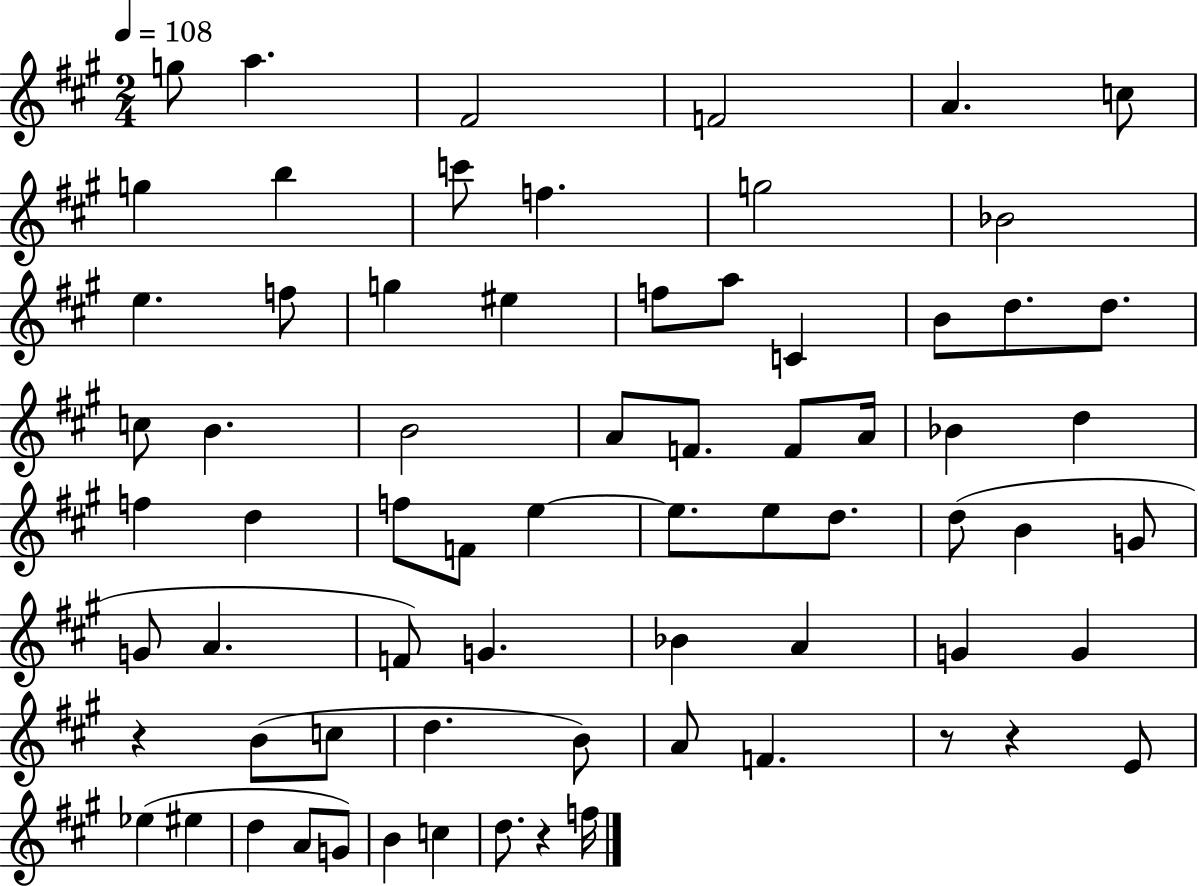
{
  \clef treble
  \numericTimeSignature
  \time 2/4
  \key a \major
  \tempo 4 = 108
  g''8 a''4. | fis'2 | f'2 | a'4. c''8 | \break g''4 b''4 | c'''8 f''4. | g''2 | bes'2 | \break e''4. f''8 | g''4 eis''4 | f''8 a''8 c'4 | b'8 d''8. d''8. | \break c''8 b'4. | b'2 | a'8 f'8. f'8 a'16 | bes'4 d''4 | \break f''4 d''4 | f''8 f'8 e''4~ | e''8. e''8 d''8. | d''8( b'4 g'8 | \break g'8 a'4. | f'8) g'4. | bes'4 a'4 | g'4 g'4 | \break r4 b'8( c''8 | d''4. b'8) | a'8 f'4. | r8 r4 e'8 | \break ees''4( eis''4 | d''4 a'8 g'8) | b'4 c''4 | d''8. r4 f''16 | \break \bar "|."
}